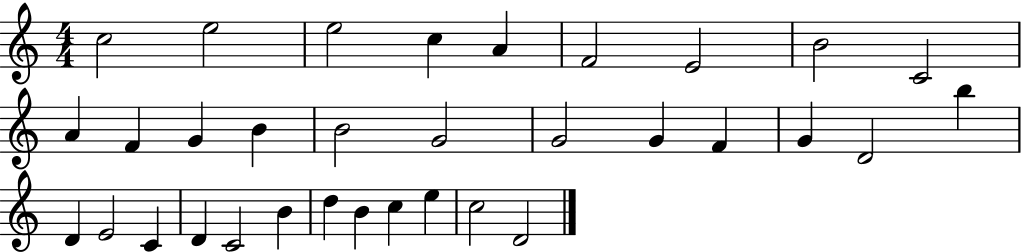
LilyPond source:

{
  \clef treble
  \numericTimeSignature
  \time 4/4
  \key c \major
  c''2 e''2 | e''2 c''4 a'4 | f'2 e'2 | b'2 c'2 | \break a'4 f'4 g'4 b'4 | b'2 g'2 | g'2 g'4 f'4 | g'4 d'2 b''4 | \break d'4 e'2 c'4 | d'4 c'2 b'4 | d''4 b'4 c''4 e''4 | c''2 d'2 | \break \bar "|."
}